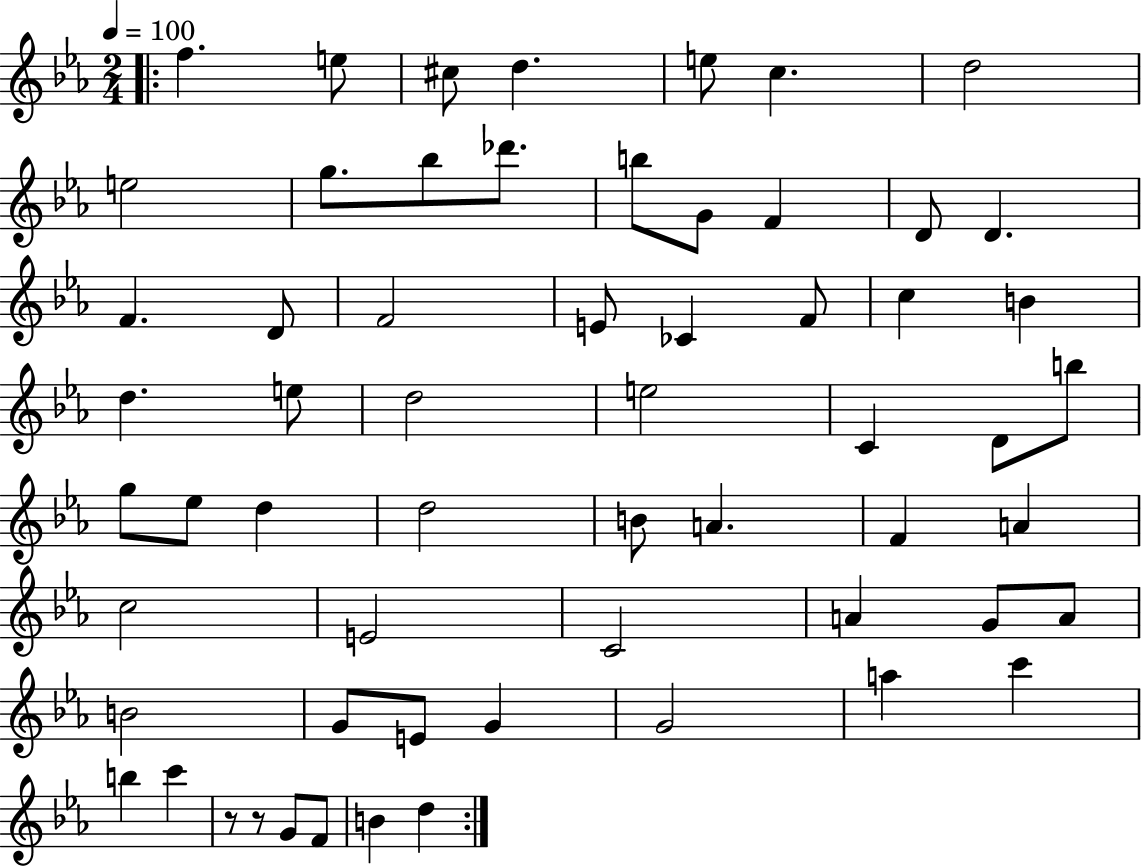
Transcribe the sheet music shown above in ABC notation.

X:1
T:
M:2/4
L:1/8
Q:1/4=100
K:Eb
|: f3 =e | ^c d3 | =e c3 | d4 |
=e4 | g3/2 b _d'3/2 | =b G F2 | D D3 |
F3 D | F4 | =E _C2 F | c2 =B2 |
d3 =e | d4 | =e4 | C2 D =b |
g e d2 | d4 | =B =A3 | F2 =A2 |
c4 | =E4 | C4 | =A2 G =A |
=B4 | G =E G2 | G4 | =a2 c'2 |
=b2 c'2 | z z G F | =B2 d2 :|